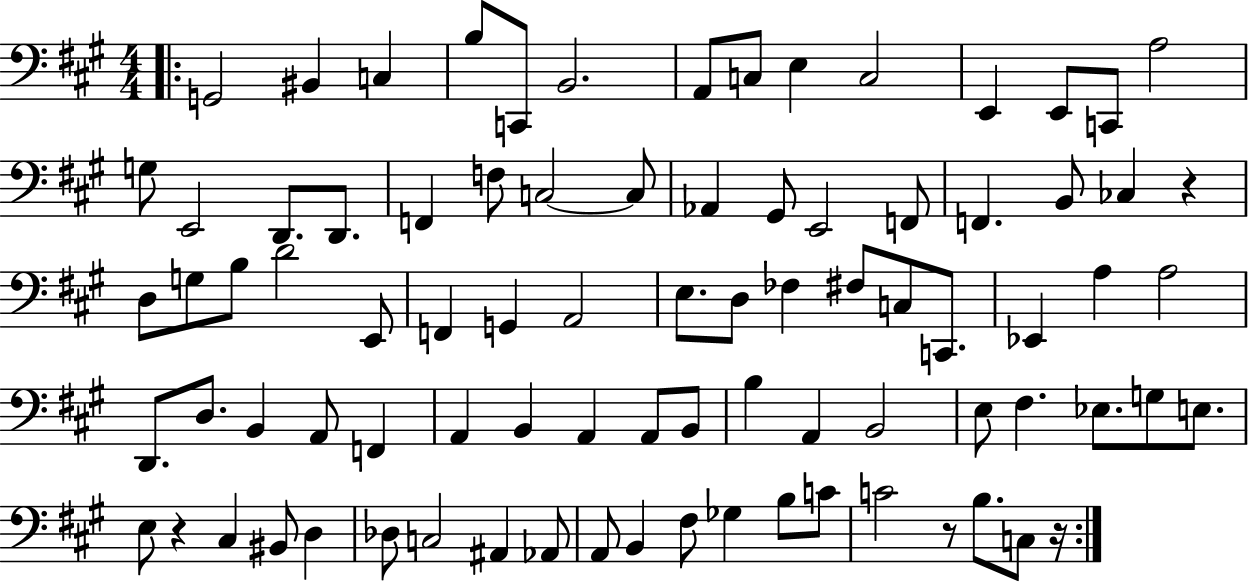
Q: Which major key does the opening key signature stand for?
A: A major